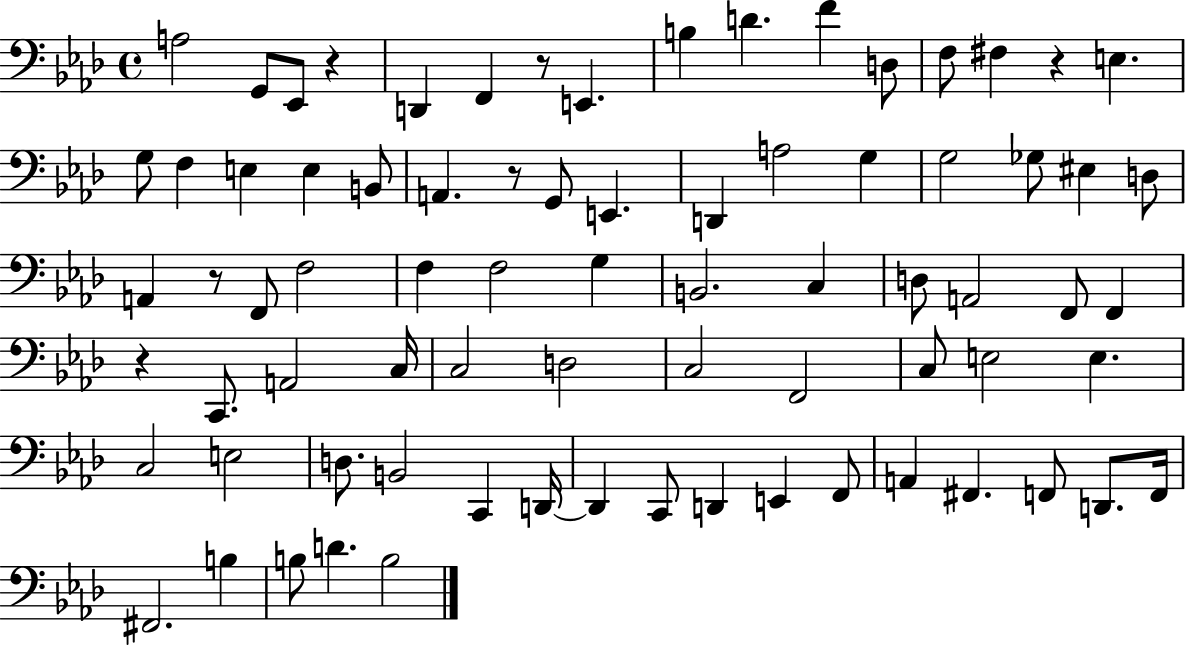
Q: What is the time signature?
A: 4/4